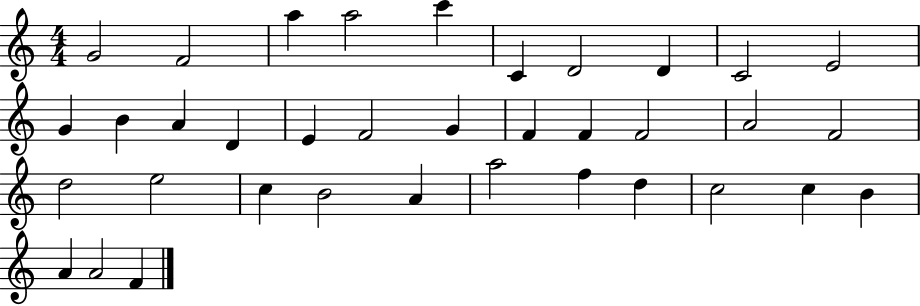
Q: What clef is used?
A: treble